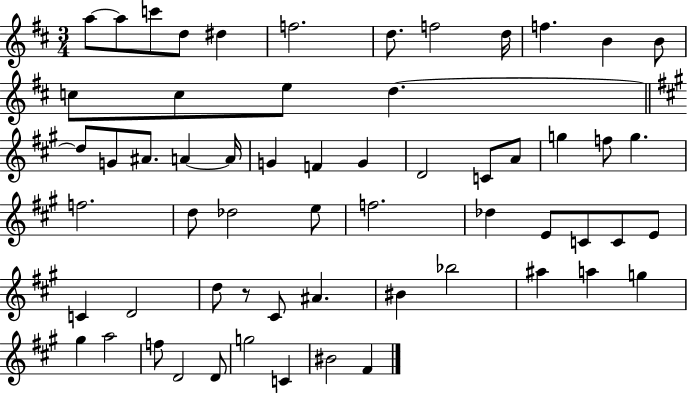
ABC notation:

X:1
T:
M:3/4
L:1/8
K:D
a- a =c' d ^d2 | =f6 | d3/2 =f4 d/2 | =f3 B2 B |
=c =c e d3- ||
K:A
d =G ^A3/2 =A2- =A/2 | =G2 =F2 =G2 | D4 =C A | =g2 =f =g3 |
=f6 | d _d4 e | =f6 | _d2 E =C =C E |
=C2 D4 | d z C ^A3 | ^B2 _b4 | ^a2 =a2 =g2 |
g2 a4 | =f D4 D | =g4 =C2 | ^B4 F2 |]